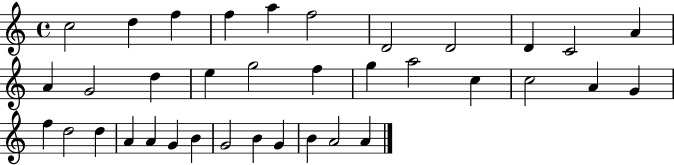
{
  \clef treble
  \time 4/4
  \defaultTimeSignature
  \key c \major
  c''2 d''4 f''4 | f''4 a''4 f''2 | d'2 d'2 | d'4 c'2 a'4 | \break a'4 g'2 d''4 | e''4 g''2 f''4 | g''4 a''2 c''4 | c''2 a'4 g'4 | \break f''4 d''2 d''4 | a'4 a'4 g'4 b'4 | g'2 b'4 g'4 | b'4 a'2 a'4 | \break \bar "|."
}